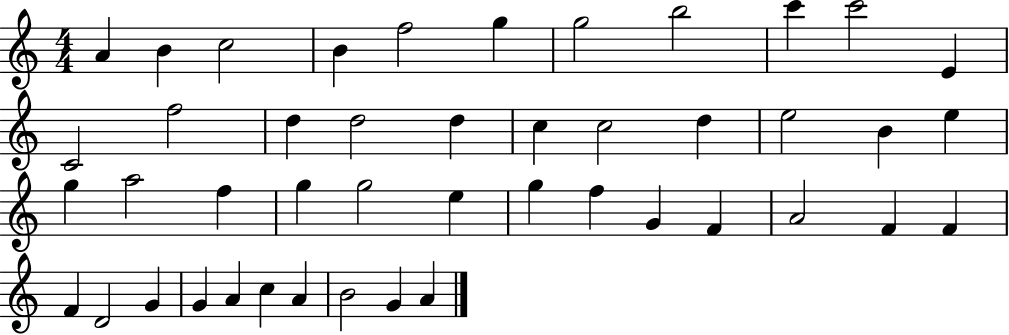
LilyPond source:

{
  \clef treble
  \numericTimeSignature
  \time 4/4
  \key c \major
  a'4 b'4 c''2 | b'4 f''2 g''4 | g''2 b''2 | c'''4 c'''2 e'4 | \break c'2 f''2 | d''4 d''2 d''4 | c''4 c''2 d''4 | e''2 b'4 e''4 | \break g''4 a''2 f''4 | g''4 g''2 e''4 | g''4 f''4 g'4 f'4 | a'2 f'4 f'4 | \break f'4 d'2 g'4 | g'4 a'4 c''4 a'4 | b'2 g'4 a'4 | \bar "|."
}